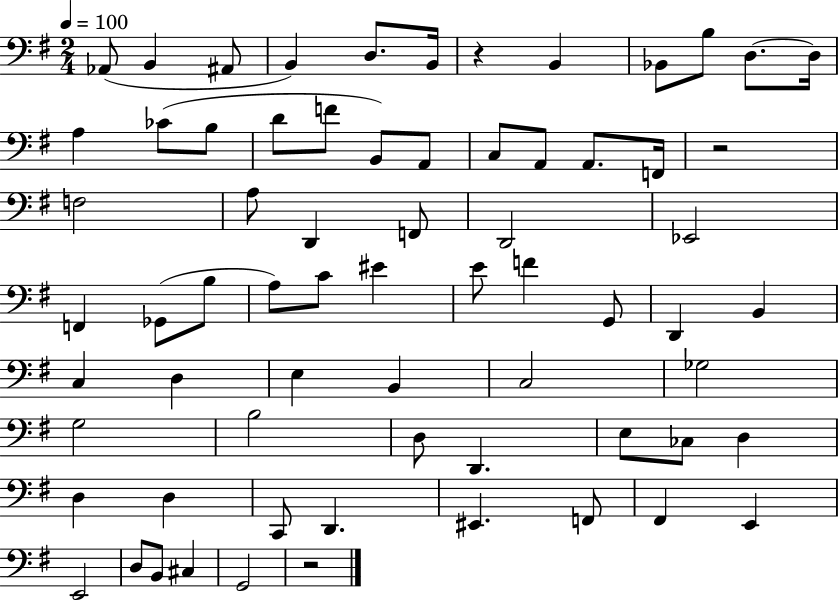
{
  \clef bass
  \numericTimeSignature
  \time 2/4
  \key g \major
  \tempo 4 = 100
  aes,8( b,4 ais,8 | b,4) d8. b,16 | r4 b,4 | bes,8 b8 d8.~ d16 | \break a4 ces'8( b8 | d'8 f'8 b,8) a,8 | c8 a,8 a,8. f,16 | r2 | \break f2 | a8 d,4 f,8 | d,2 | ees,2 | \break f,4 ges,8( b8 | a8) c'8 eis'4 | e'8 f'4 g,8 | d,4 b,4 | \break c4 d4 | e4 b,4 | c2 | ges2 | \break g2 | b2 | d8 d,4. | e8 ces8 d4 | \break d4 d4 | c,8 d,4. | eis,4. f,8 | fis,4 e,4 | \break e,2 | d8 b,8 cis4 | g,2 | r2 | \break \bar "|."
}